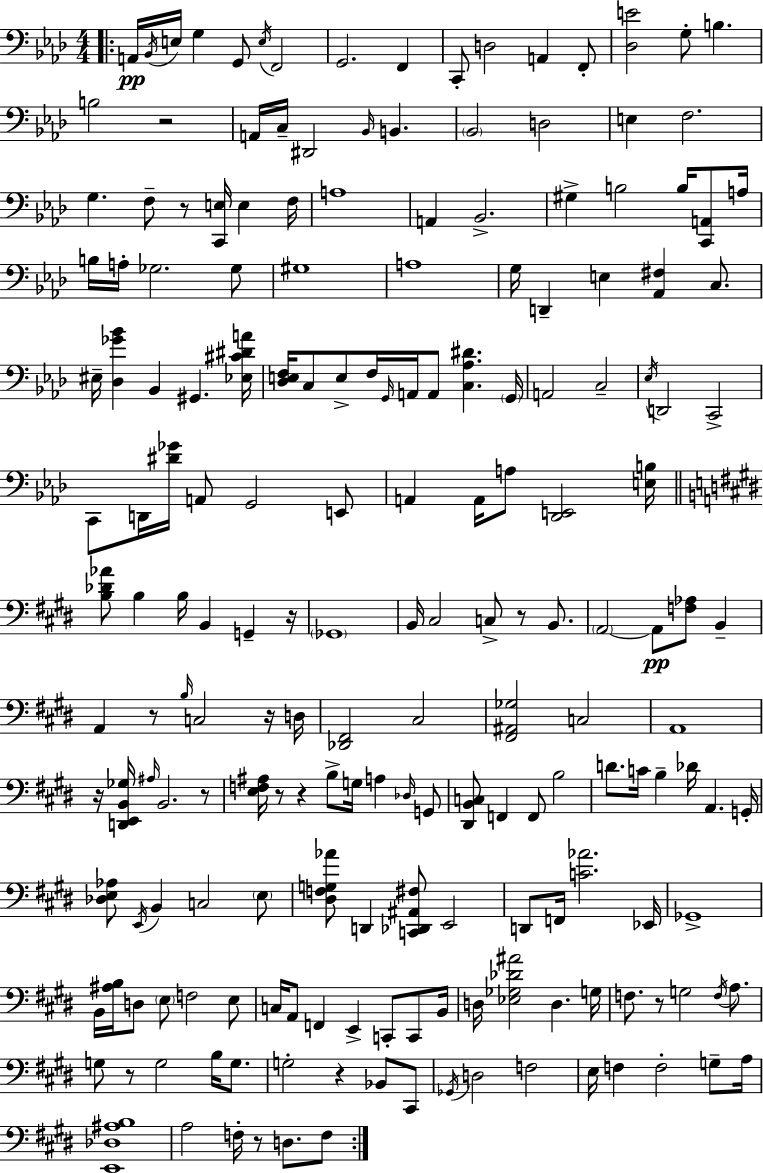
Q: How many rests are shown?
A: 14